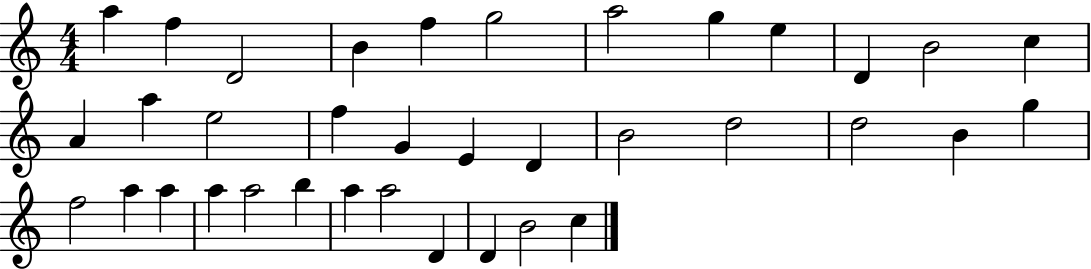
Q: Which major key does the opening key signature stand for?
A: C major